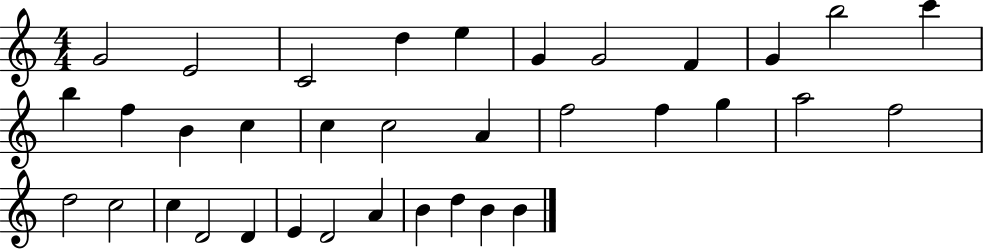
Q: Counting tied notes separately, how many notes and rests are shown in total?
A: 35